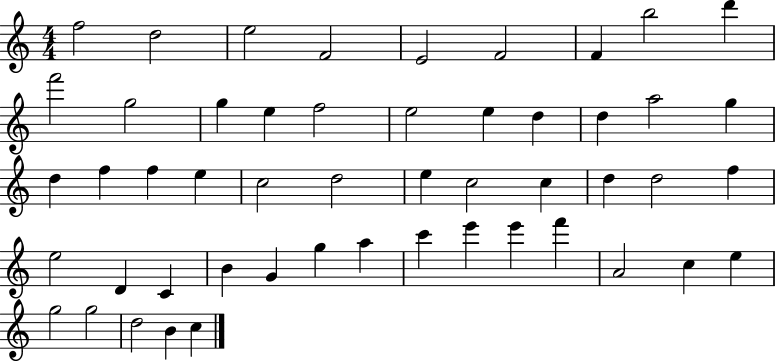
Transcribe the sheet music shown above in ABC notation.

X:1
T:
M:4/4
L:1/8
K:C
f4 d4 | e4 F4 | E4 F4 | F2 b4 d'2 |
f'4 g4 | g2 e2 f4 | e4 e2 d2 | d2 a4 g2 |
d2 f2 f2 e2 | c4 d4 | e2 c4 c2 | d2 d4 f2 |
e4 D2 C2 | B2 G2 g2 a2 | c'2 e'2 e'2 f'2 | A4 c2 e2 |
g4 g4 | d4 B2 c2 |]